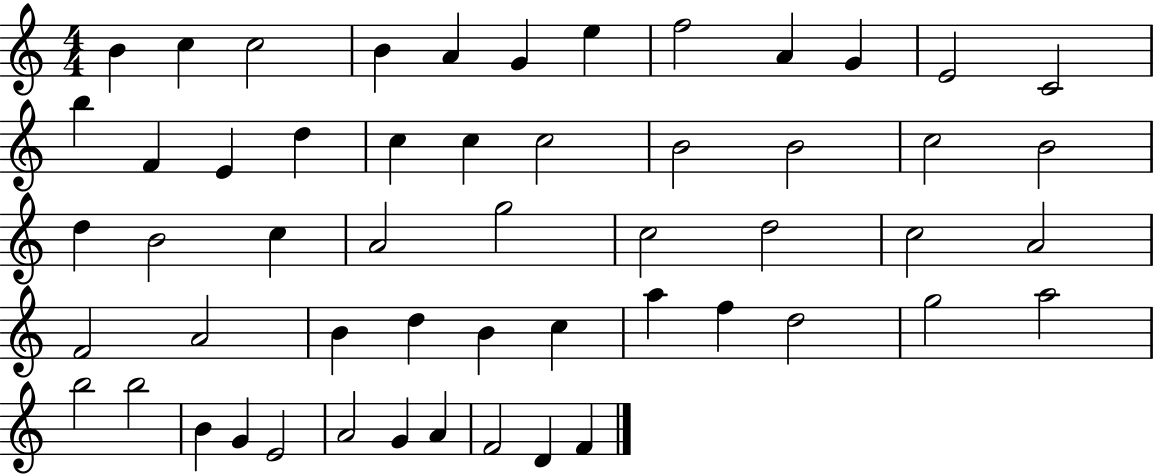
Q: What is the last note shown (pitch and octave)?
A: F4